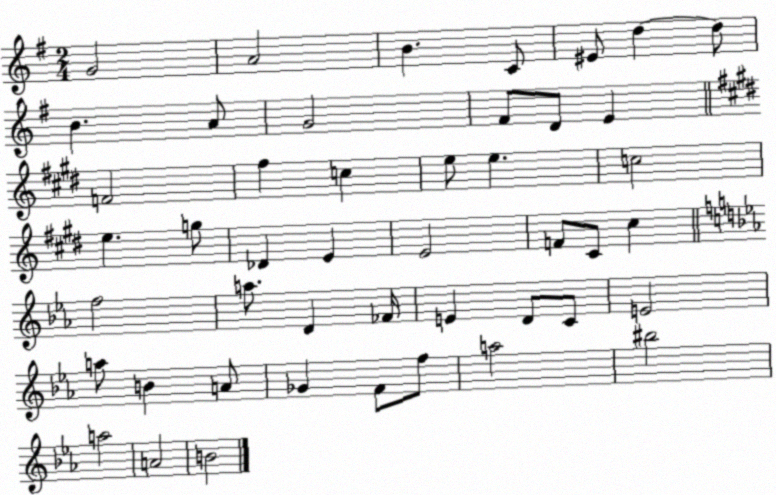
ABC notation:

X:1
T:
M:2/4
L:1/8
K:G
G4 | A4 | B3 C | ^E d2- d |
B3 A | G4 | F D E2 ||
K:E
=F4 | f2 =c2 | e e3 | =c4 |
e3 =g | _D2 E2 | E4 | =F C c2 ||
K:Eb
f4 | =a3/2 D2 _F/2 | =E2 D C | =E4 |
=a =B2 =A | _G2 F f | =a4 | ^b4 |
=a4 | =A4 | =B4 |]